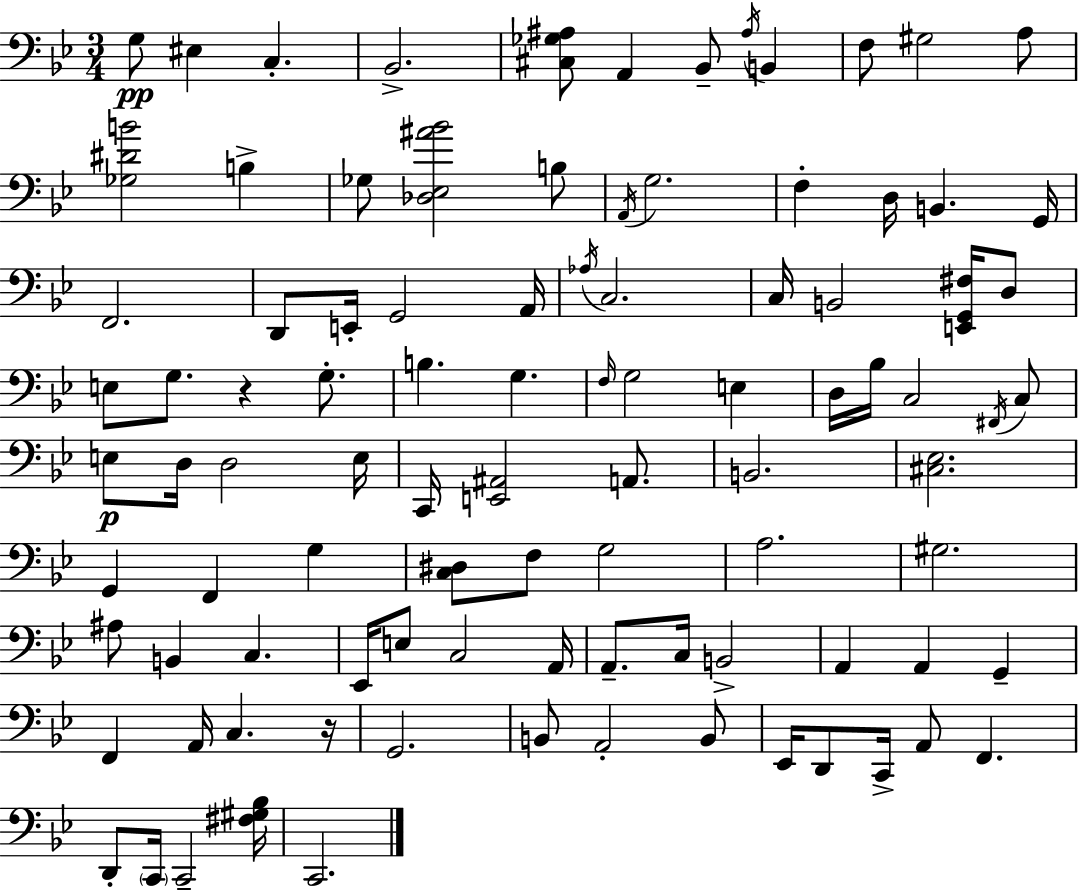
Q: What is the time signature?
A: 3/4